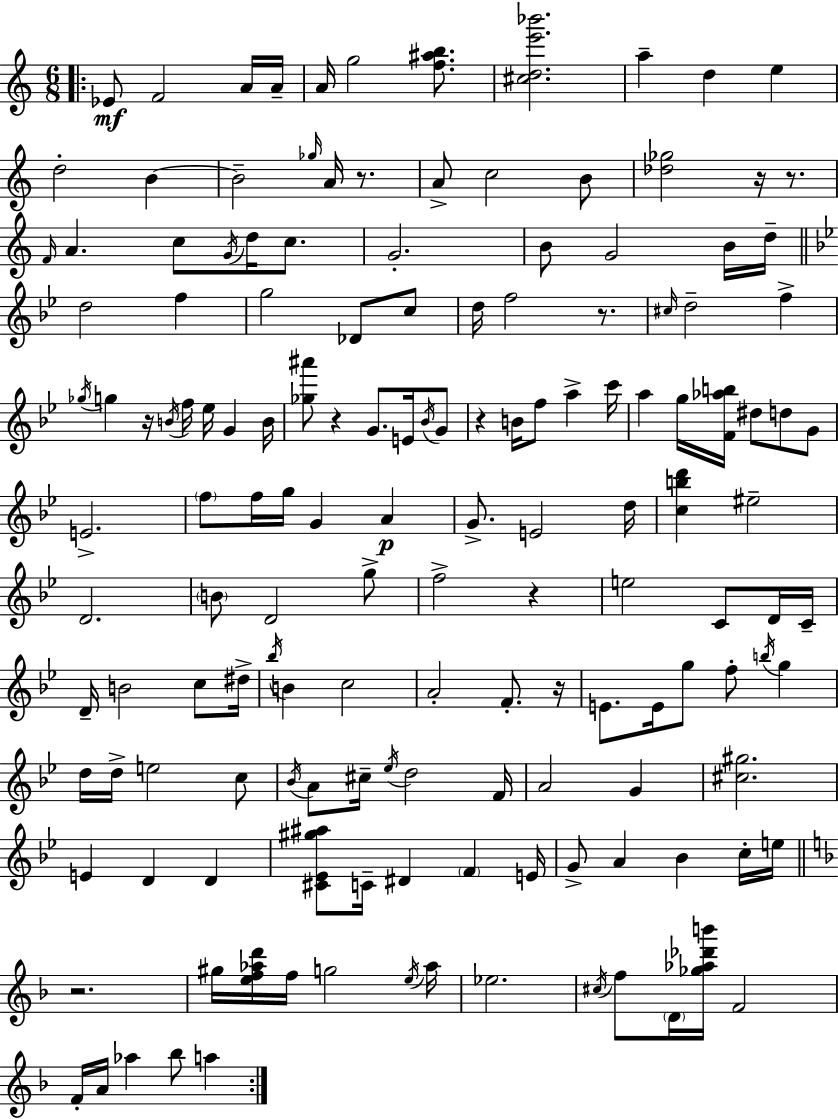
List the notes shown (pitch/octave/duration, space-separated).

Eb4/e F4/h A4/s A4/s A4/s G5/h [F5,A#5,B5]/e. [C#5,D5,E6,Bb6]/h. A5/q D5/q E5/q D5/h B4/q B4/h {Gb5/s} A4/s R/e. A4/e C5/h B4/e [Db5,Gb5]/h R/s R/e. {F4/s} A4/q. C5/e {G4/s} D5/s C5/e. G4/h. B4/e G4/h B4/s D5/s D5/h F5/q G5/h Db4/e C5/e D5/s F5/h R/e. {C#5/s} D5/h F5/q {Gb5/s} G5/q R/s {B4/s} F5/s Eb5/s G4/q B4/s [Gb5,A#6]/e R/q G4/e. E4/s {Bb4/s} G4/e R/q B4/s F5/e A5/q C6/s A5/q G5/s [F4,Ab5,B5]/s D#5/e D5/e G4/e E4/h. F5/e F5/s G5/s G4/q A4/q G4/e. E4/h D5/s [C5,B5,D6]/q E#5/h D4/h. B4/e D4/h G5/e F5/h R/q E5/h C4/e D4/s C4/s D4/s B4/h C5/e D#5/s {Bb5/s} B4/q C5/h A4/h F4/e. R/s E4/e. E4/s G5/e F5/e {B5/s} G5/q D5/s D5/s E5/h C5/e {Bb4/s} A4/e C#5/s {Eb5/s} D5/h F4/s A4/h G4/q [C#5,G#5]/h. E4/q D4/q D4/q [C#4,Eb4,G#5,A#5]/e C4/s D#4/q F4/q E4/s G4/e A4/q Bb4/q C5/s E5/s R/h. G#5/s [E5,F5,Ab5,D6]/s F5/s G5/h {E5/s} Ab5/s Eb5/h. {C#5/s} F5/e D4/s [Gb5,Ab5,Db6,B6]/s F4/h F4/s A4/s Ab5/q Bb5/e A5/q